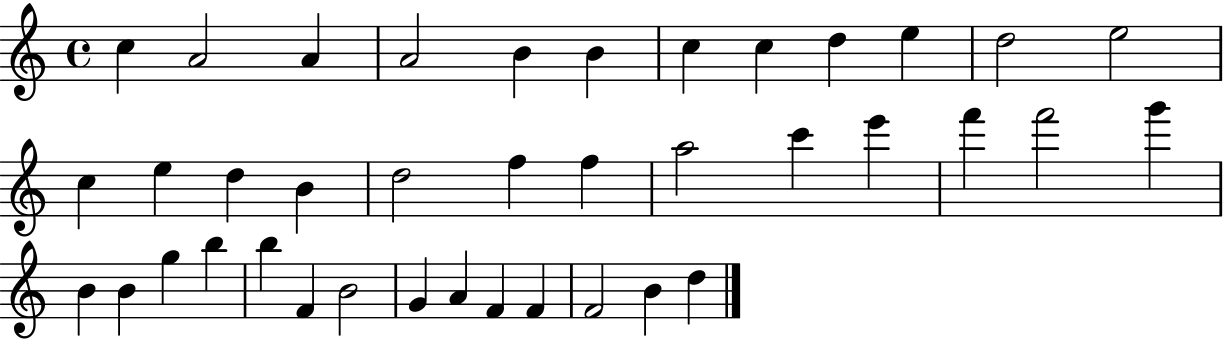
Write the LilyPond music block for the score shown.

{
  \clef treble
  \time 4/4
  \defaultTimeSignature
  \key c \major
  c''4 a'2 a'4 | a'2 b'4 b'4 | c''4 c''4 d''4 e''4 | d''2 e''2 | \break c''4 e''4 d''4 b'4 | d''2 f''4 f''4 | a''2 c'''4 e'''4 | f'''4 f'''2 g'''4 | \break b'4 b'4 g''4 b''4 | b''4 f'4 b'2 | g'4 a'4 f'4 f'4 | f'2 b'4 d''4 | \break \bar "|."
}